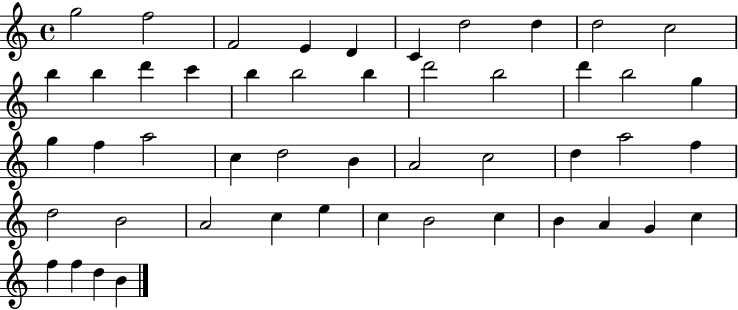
X:1
T:
M:C
L:1/8
K:C
g4 f4 | F4 E2 D2 | C2 d4 d2 | d4 c4 |
b2 b2 d'2 c'2 | b2 b4 b2 | d'4 b4 | d'2 b4 g2 |
g2 f2 a4 | c2 d4 B2 | A4 c4 | d2 a4 f2 |
d4 B4 | A4 c2 e2 | c2 B4 c2 | B2 A2 G2 c2 |
f2 f2 d2 B2 |]